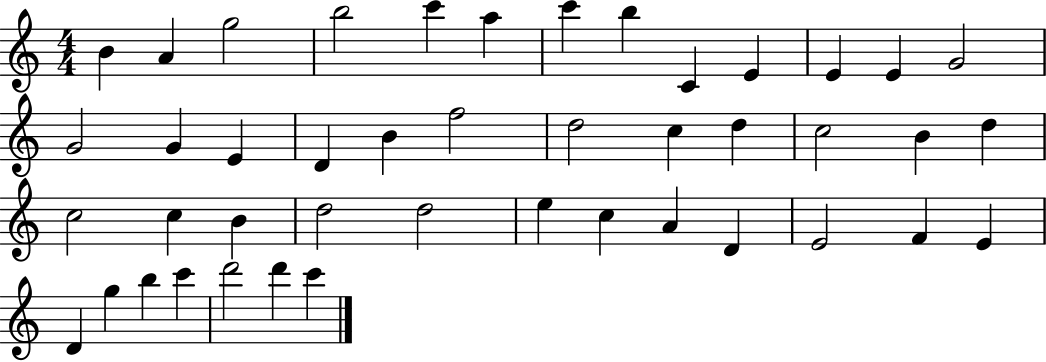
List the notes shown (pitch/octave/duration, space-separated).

B4/q A4/q G5/h B5/h C6/q A5/q C6/q B5/q C4/q E4/q E4/q E4/q G4/h G4/h G4/q E4/q D4/q B4/q F5/h D5/h C5/q D5/q C5/h B4/q D5/q C5/h C5/q B4/q D5/h D5/h E5/q C5/q A4/q D4/q E4/h F4/q E4/q D4/q G5/q B5/q C6/q D6/h D6/q C6/q